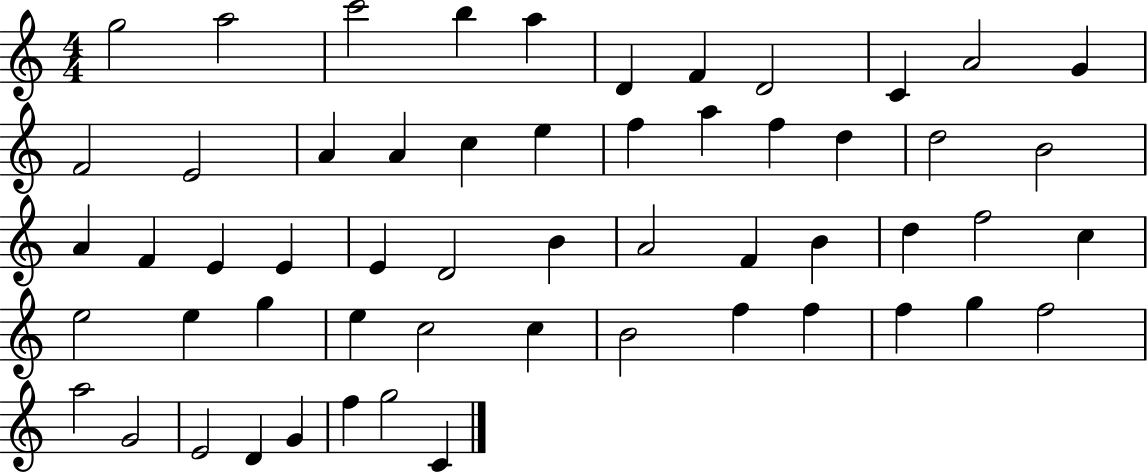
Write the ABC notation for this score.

X:1
T:
M:4/4
L:1/8
K:C
g4 a4 | c'4 b2 a2 | D2 F2 D4 | C2 A4 G2 |
F4 E4 | A2 A2 c2 e2 | f2 a2 f2 d2 | d4 B4 |
A2 F2 E2 E2 | E2 D4 B2 | A4 F2 B2 | d2 f4 c2 |
e4 e2 g2 | e2 c4 c2 | B4 f2 f2 | f2 g2 f4 |
a4 G4 | E4 D2 G2 | f2 g4 C2 |]